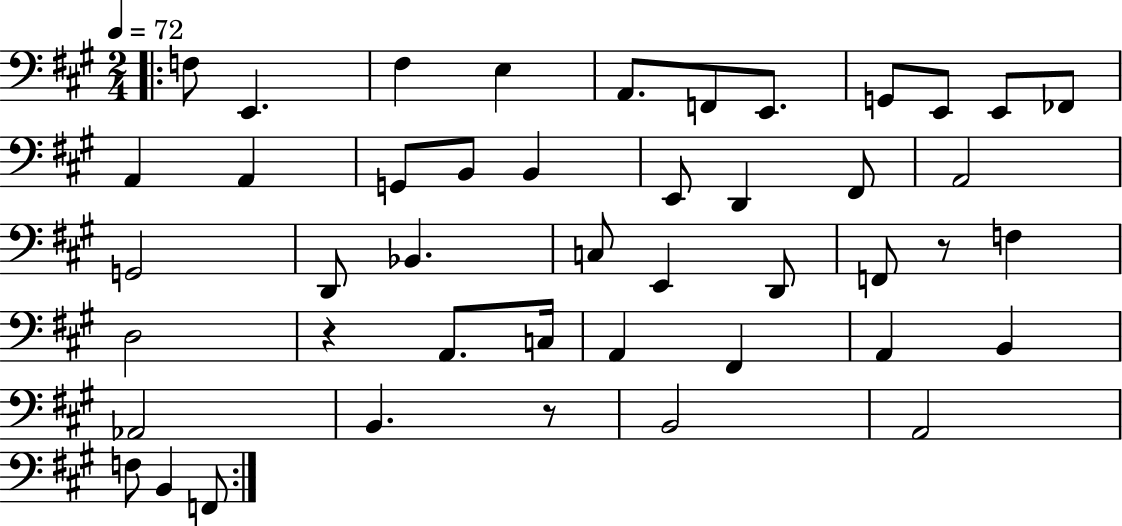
F3/e E2/q. F#3/q E3/q A2/e. F2/e E2/e. G2/e E2/e E2/e Fb2/e A2/q A2/q G2/e B2/e B2/q E2/e D2/q F#2/e A2/h G2/h D2/e Bb2/q. C3/e E2/q D2/e F2/e R/e F3/q D3/h R/q A2/e. C3/s A2/q F#2/q A2/q B2/q Ab2/h B2/q. R/e B2/h A2/h F3/e B2/q F2/e